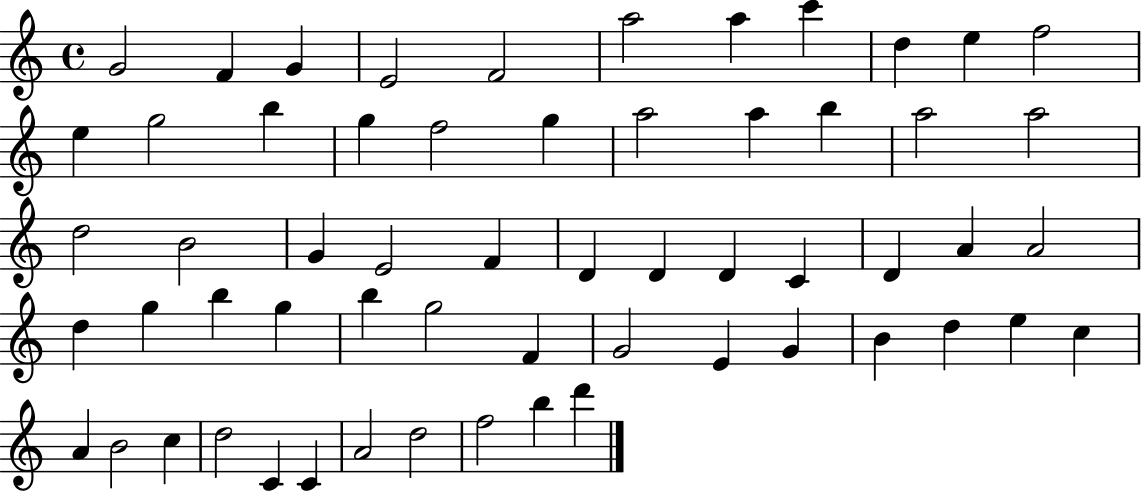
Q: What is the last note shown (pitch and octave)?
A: D6